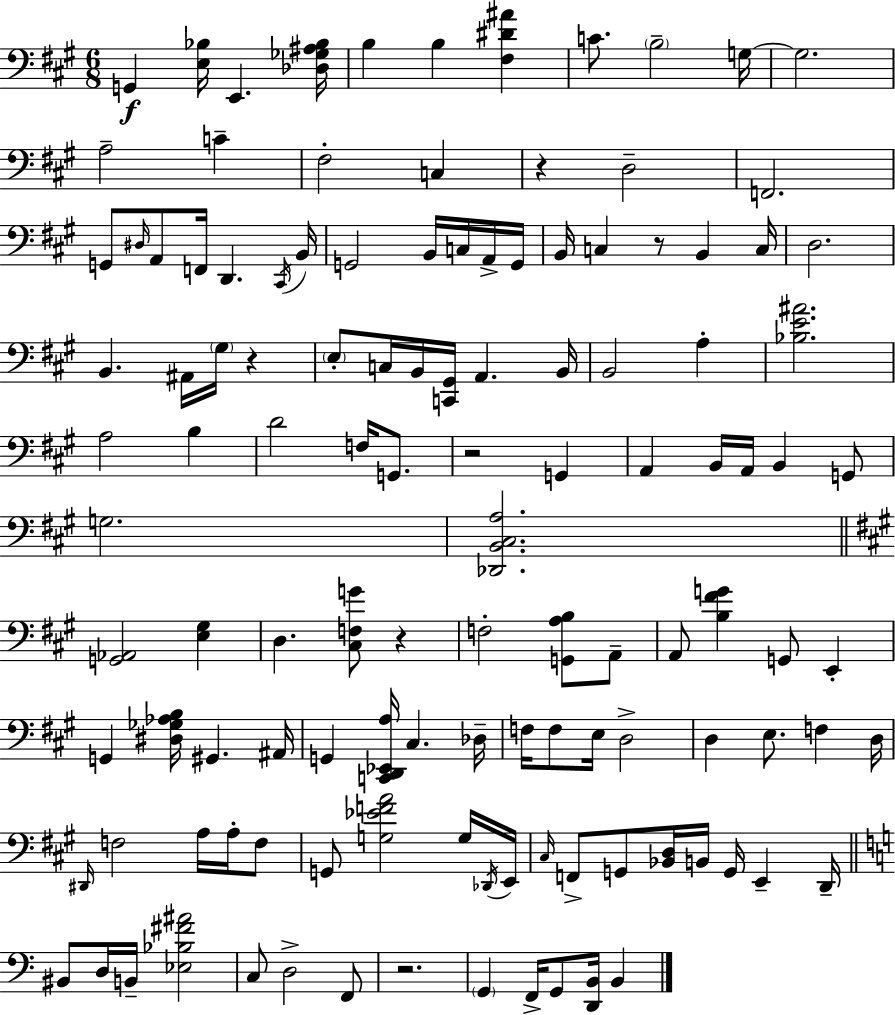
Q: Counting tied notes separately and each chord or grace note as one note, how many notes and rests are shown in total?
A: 122